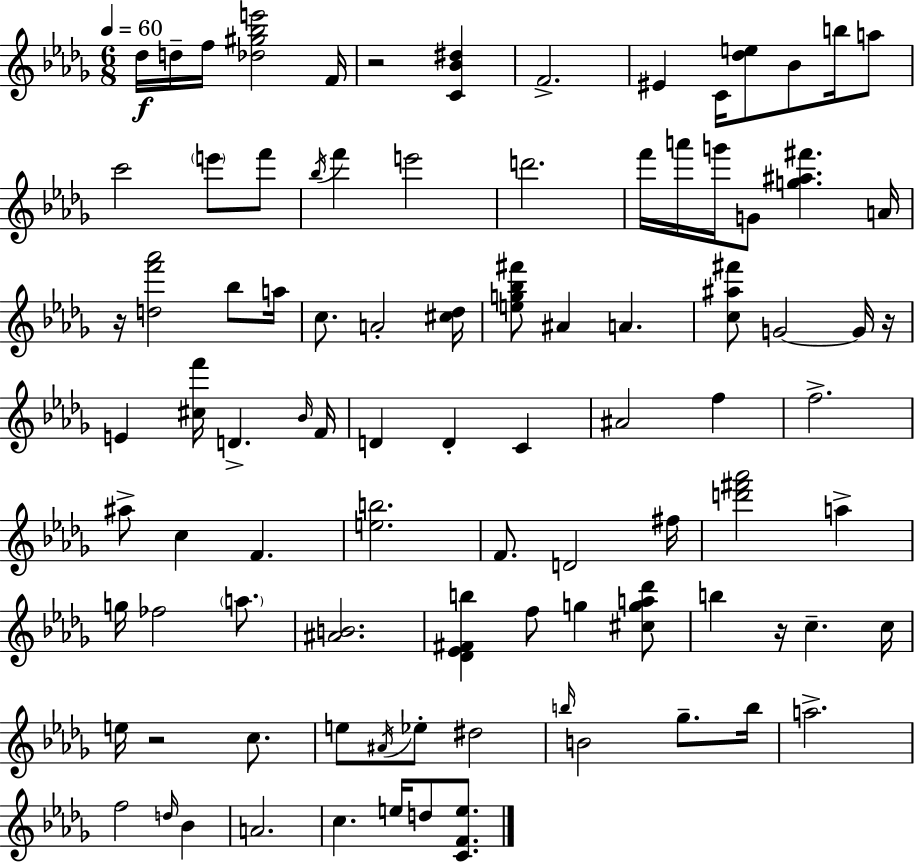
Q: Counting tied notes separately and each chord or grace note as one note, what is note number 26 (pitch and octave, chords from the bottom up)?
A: A4